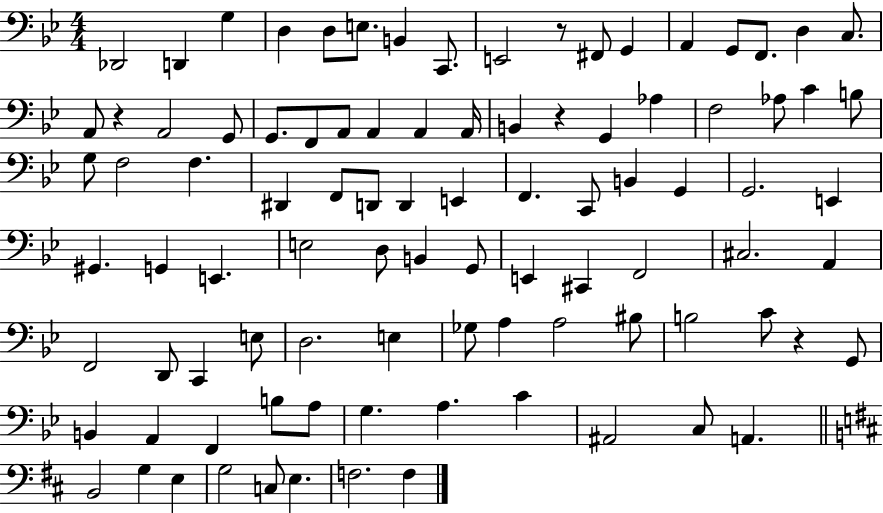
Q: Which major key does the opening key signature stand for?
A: Bb major